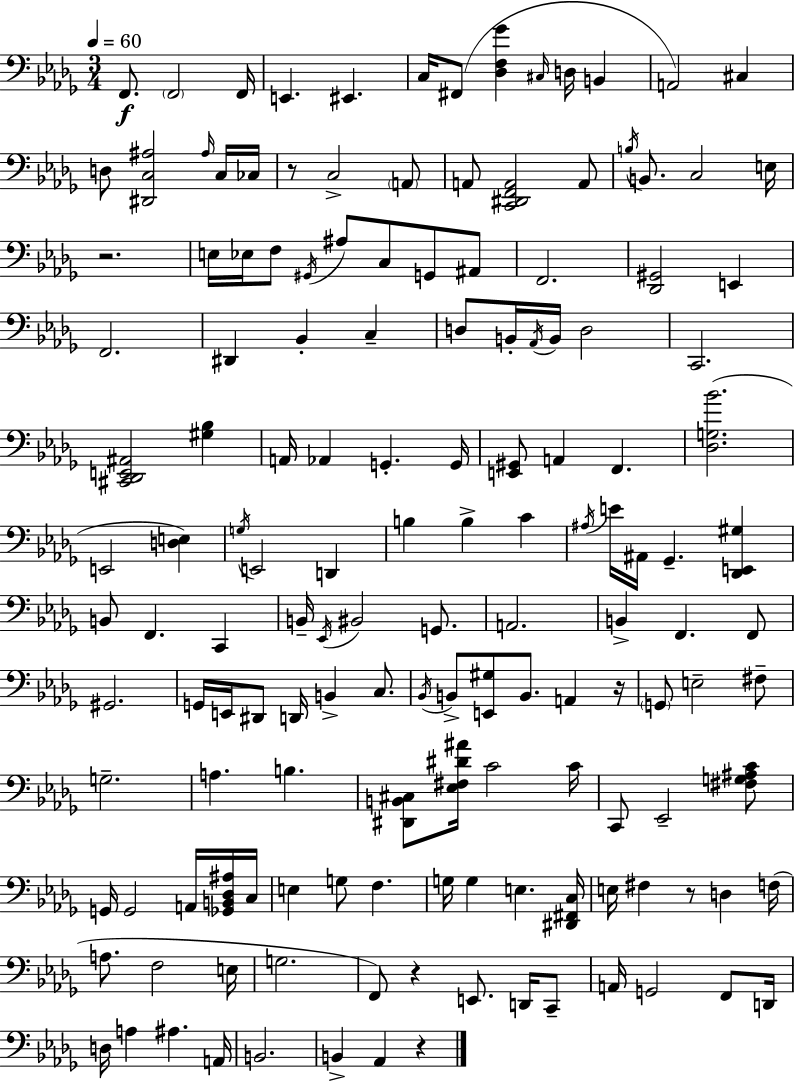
{
  \clef bass
  \numericTimeSignature
  \time 3/4
  \key bes \minor
  \tempo 4 = 60
  f,8.\f \parenthesize f,2 f,16 | e,4. eis,4. | c16 fis,8( <des f ges'>4 \grace { cis16 } d16 b,4 | a,2) cis4 | \break d8 <dis, c ais>2 \grace { ais16 } c16 ces16 | r8 c2-> \parenthesize a,8 | a,8 <c, dis, f, a,>2 a,8 | \acciaccatura { b16 } b,8. c2 e16 | \break r2. | e16 ees16 f8 \acciaccatura { gis,16 } ais8 c8 g,8 ais,8 | f,2. | <des, gis,>2 e,4 | \break f,2. | dis,4 bes,4-. c4-- | d8 b,16-. \acciaccatura { aes,16 } b,16 d2 | c,2. | \break <cis, des, e, ais,>2 <gis bes>4 | a,16 aes,4 g,4.-. g,16 | <e, gis,>8 a,4 f,4. | <des g bes'>2.( | \break e,2 <d e>4) | \acciaccatura { g16 } e,2 d,4 | b4 b4-> c'4 | \acciaccatura { ais16 } e'16 ais,16 ges,4.-- <des, e, gis>4 | \break b,8 f,4. c,4 | b,16-- \acciaccatura { ees,16 } bis,2 g,8. | a,2. | b,4-> f,4. f,8 | \break gis,2. | g,16 e,16 dis,8 d,16 b,4-> c8. | \acciaccatura { bes,16 } b,8-> <e, gis>8 b,8. a,4 r16 | \parenthesize g,8 e2-- fis8-- | \break g2.-- | a4. b4. | <dis, b, cis>8 <ees fis dis' ais'>16 c'2 c'16 | c,8 ees,2-- <fis g ais c'>8 | \break g,16 g,2 a,16 <ges, b, des ais>16 c16 | e4 g8 f4. | g16 g4 e4. <dis, fis, c>16 | e16 fis4 r8 d4 f16( | \break a8. f2 e16 | g2. | f,8) r4 e,8. d,16 c,8-- | a,16 g,2 f,8 d,16 | \break d16 a4 ais4. a,16 | b,2. | b,4-> aes,4 r4 | \bar "|."
}